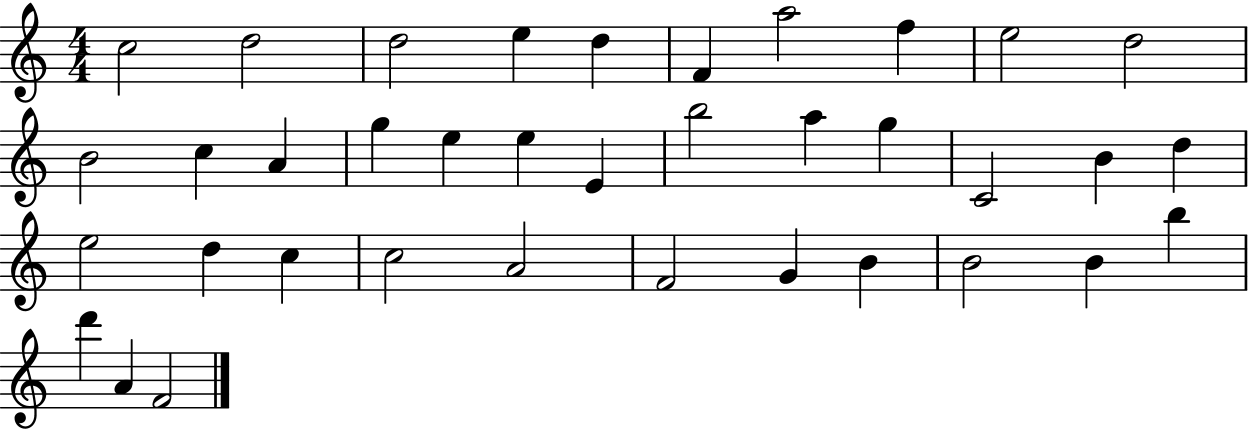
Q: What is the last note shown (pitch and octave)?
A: F4